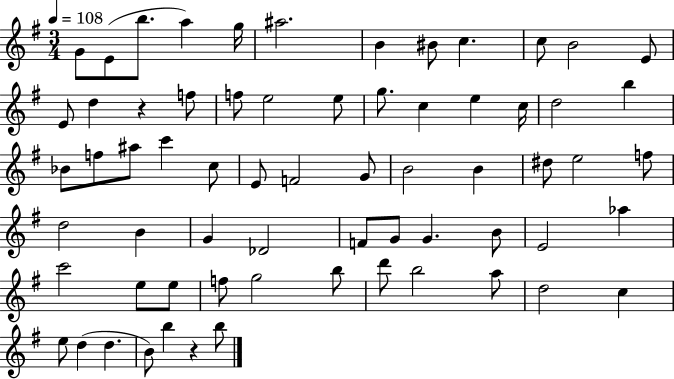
G4/e E4/e B5/e. A5/q G5/s A#5/h. B4/q B#4/e C5/q. C5/e B4/h E4/e E4/e D5/q R/q F5/e F5/e E5/h E5/e G5/e. C5/q E5/q C5/s D5/h B5/q Bb4/e F5/e A#5/e C6/q C5/e E4/e F4/h G4/e B4/h B4/q D#5/e E5/h F5/e D5/h B4/q G4/q Db4/h F4/e G4/e G4/q. B4/e E4/h Ab5/q C6/h E5/e E5/e F5/e G5/h B5/e D6/e B5/h A5/e D5/h C5/q E5/e D5/q D5/q. B4/e B5/q R/q B5/e